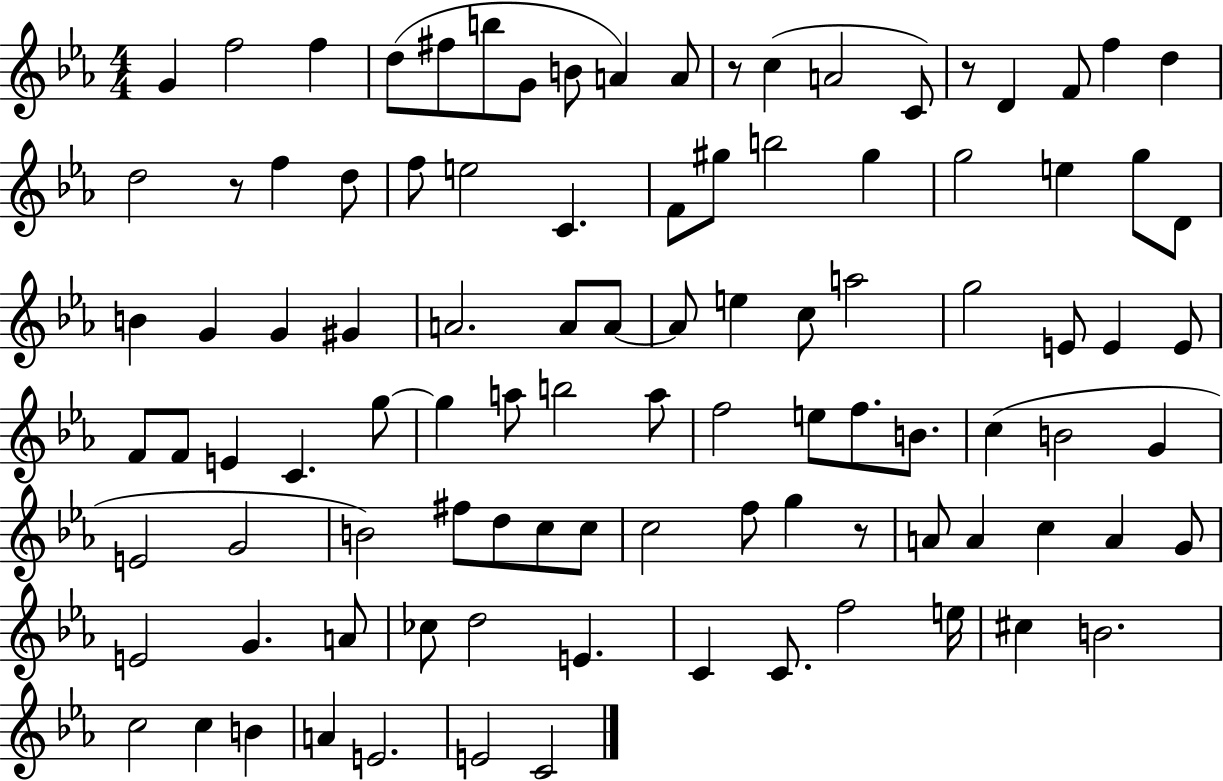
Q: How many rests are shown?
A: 4